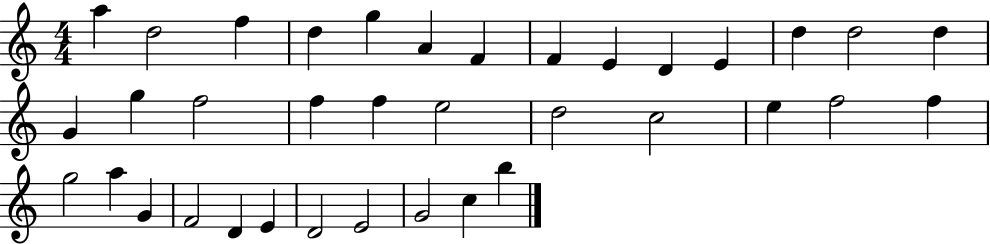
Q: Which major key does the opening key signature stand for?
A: C major